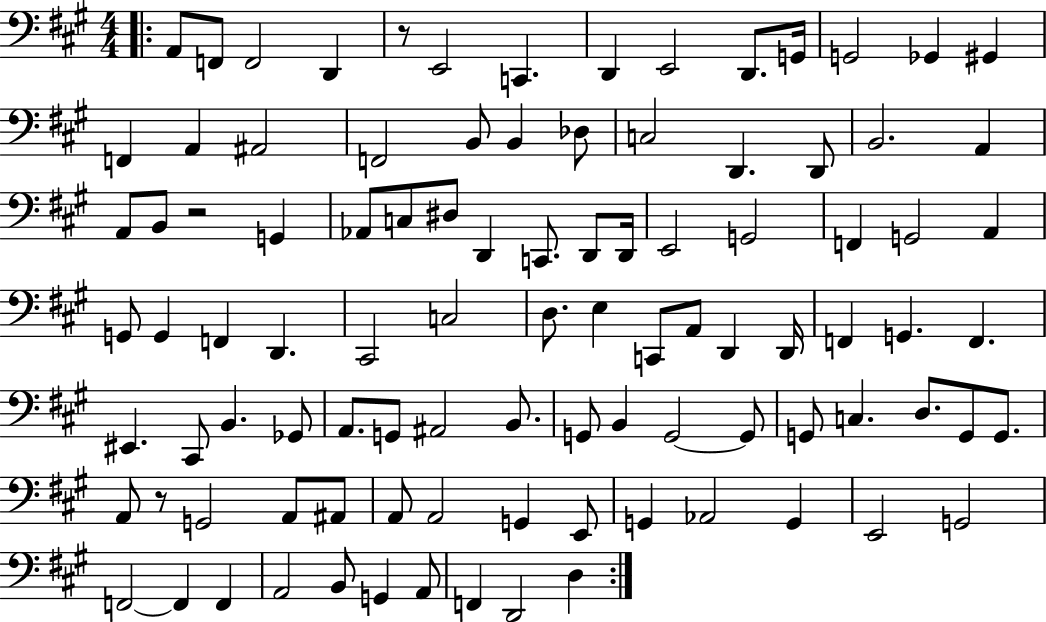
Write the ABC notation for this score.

X:1
T:
M:4/4
L:1/8
K:A clef=bass
|: A,, =F,, =F,,4 D,,2 | z E,,4 =C,,3 | D,,2 E,,4 D,,3/2 =G,,/2 | =G,,4 _G,,2 ^G,,2 |
=F,,2 A,,2 ^A,,4 | =F,,4 B,, B,,2 _D, | =C,4 D,,3 D,, | B,,6 A,,2 |
A,, B,, z4 =G,,2 | _A,, =C, ^D, =D,,2 =C,,3/2 =D,, =D,,/2 | E,,4 =G,,4 | =F,,2 =G,,4 A,,2 |
=G,, =G,,2 =F,,2 D,,3 | C,,4 =C,4 | D,3/2 E,2 =C,, A,, D,,2 D,,/2 | =F,,2 =G,,3 =F,,3 |
^E,,3 C,, B,,3 _G,, | A,,3/2 =G,, ^A,,4 B,,3/2 | =G,, B,,2 =G,,4- =G,, | =G,, =C,3 D,3/2 =G,, =G,,3/2 |
A,, z =G,,4 A,, ^A,, | A,, A,,4 =G,,2 E,, | =G,,2 _A,,4 =G,,2 | E,,4 =G,,4 |
=F,,4- =F,,2 =F,,2 | A,,4 B,, =G,,2 A,, | =F,,2 D,,4 D,2 :|